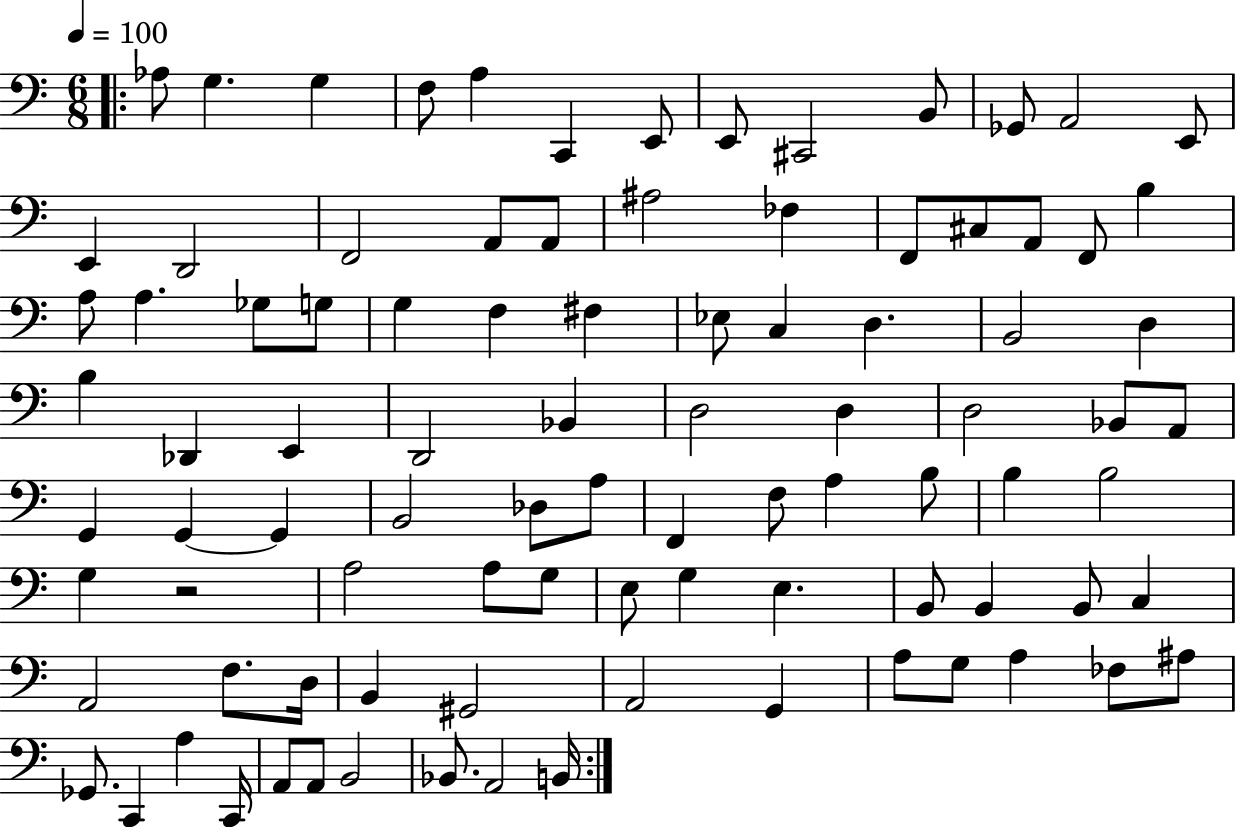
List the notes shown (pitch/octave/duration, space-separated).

Ab3/e G3/q. G3/q F3/e A3/q C2/q E2/e E2/e C#2/h B2/e Gb2/e A2/h E2/e E2/q D2/h F2/h A2/e A2/e A#3/h Fb3/q F2/e C#3/e A2/e F2/e B3/q A3/e A3/q. Gb3/e G3/e G3/q F3/q F#3/q Eb3/e C3/q D3/q. B2/h D3/q B3/q Db2/q E2/q D2/h Bb2/q D3/h D3/q D3/h Bb2/e A2/e G2/q G2/q G2/q B2/h Db3/e A3/e F2/q F3/e A3/q B3/e B3/q B3/h G3/q R/h A3/h A3/e G3/e E3/e G3/q E3/q. B2/e B2/q B2/e C3/q A2/h F3/e. D3/s B2/q G#2/h A2/h G2/q A3/e G3/e A3/q Fb3/e A#3/e Gb2/e. C2/q A3/q C2/s A2/e A2/e B2/h Bb2/e. A2/h B2/s